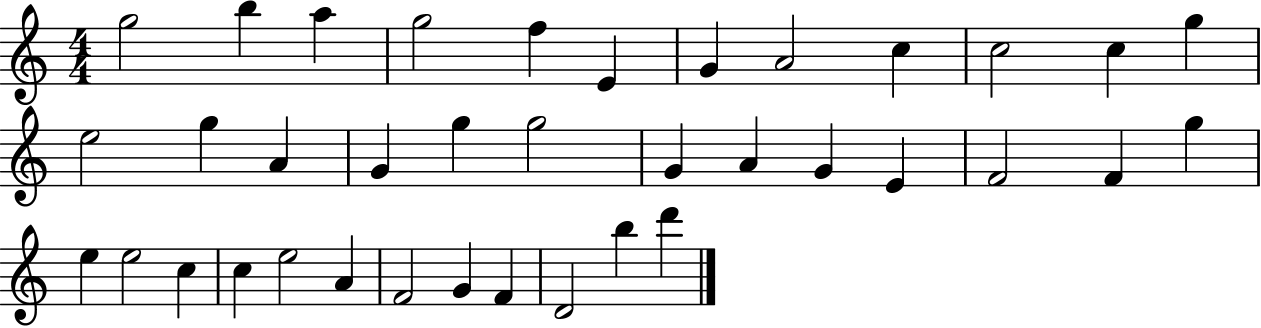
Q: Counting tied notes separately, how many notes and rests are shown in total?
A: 37